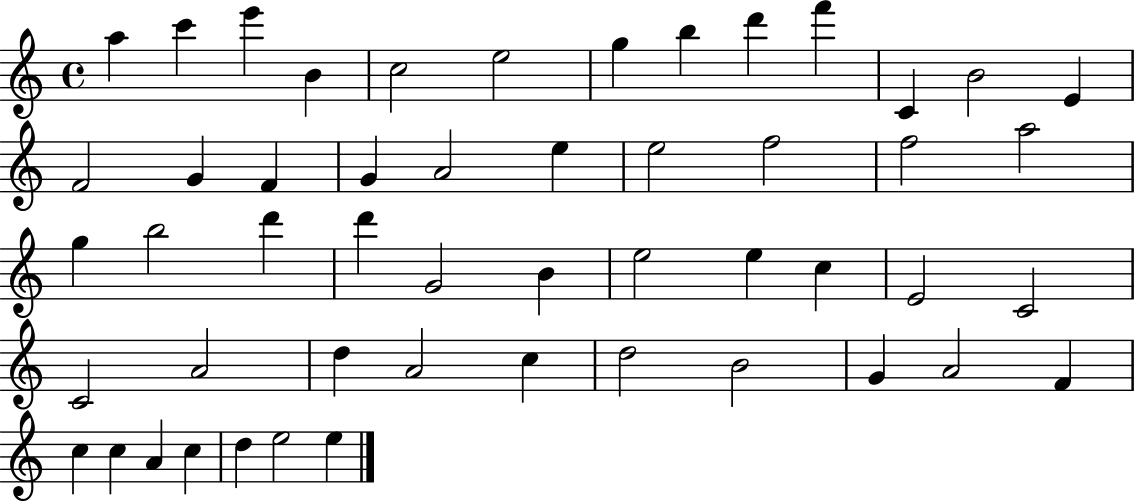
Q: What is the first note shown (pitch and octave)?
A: A5